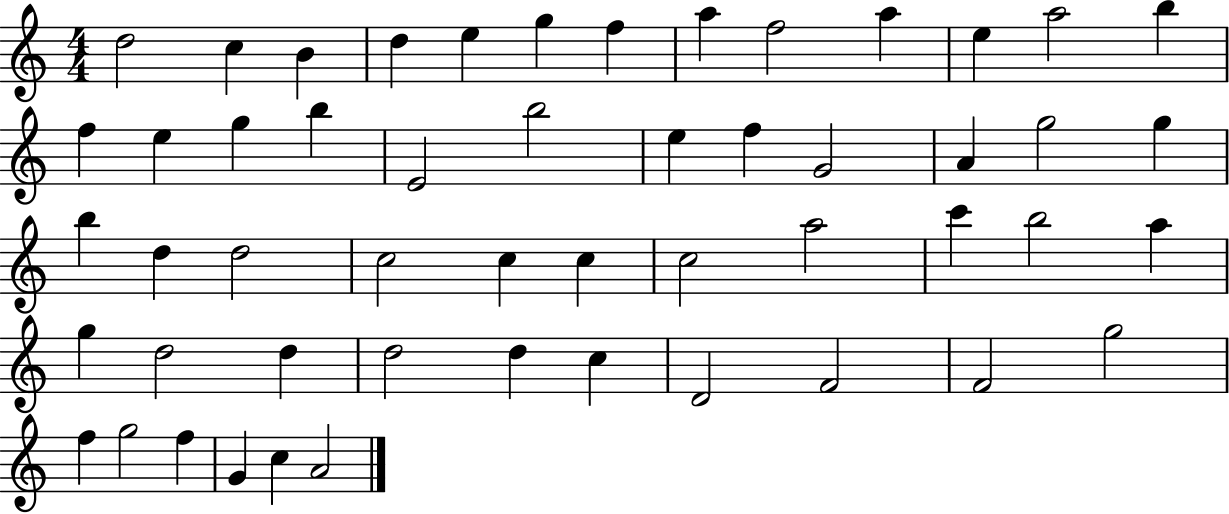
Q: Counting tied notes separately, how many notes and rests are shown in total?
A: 52